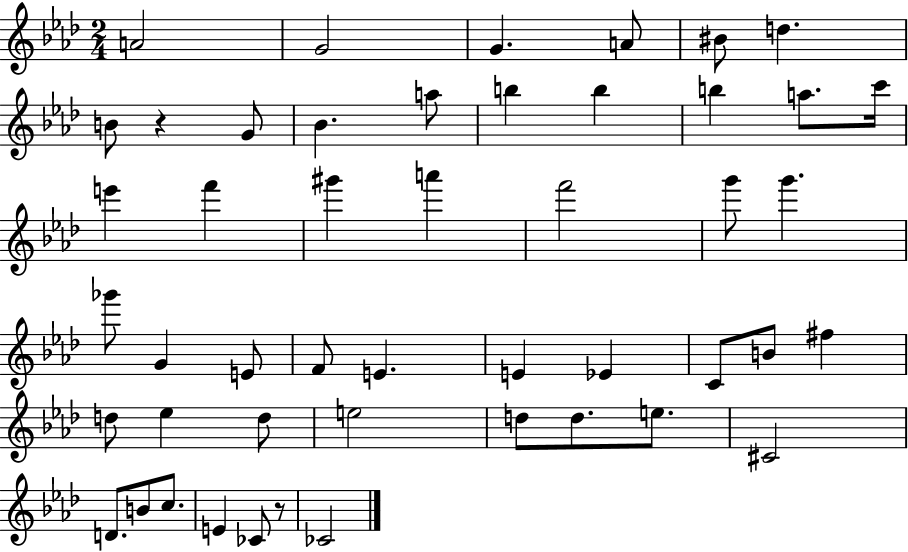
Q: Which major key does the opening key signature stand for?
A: Ab major